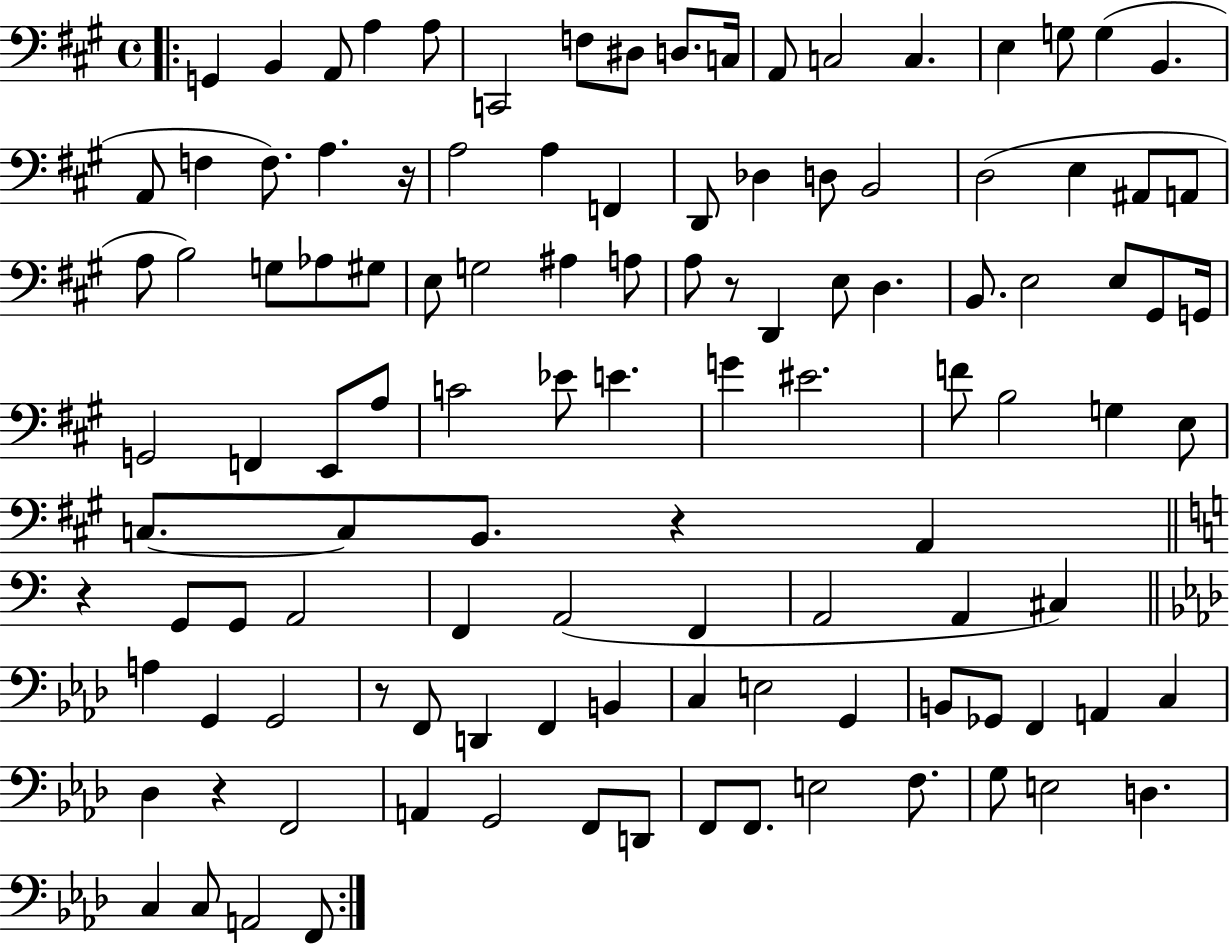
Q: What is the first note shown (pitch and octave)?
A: G2